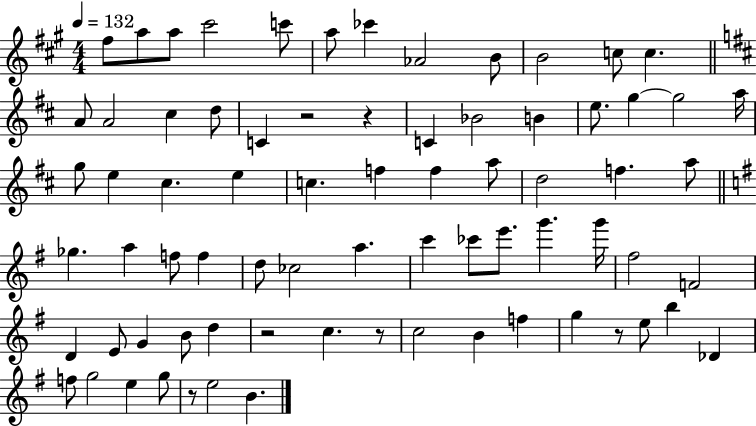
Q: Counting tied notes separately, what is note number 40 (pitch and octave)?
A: D5